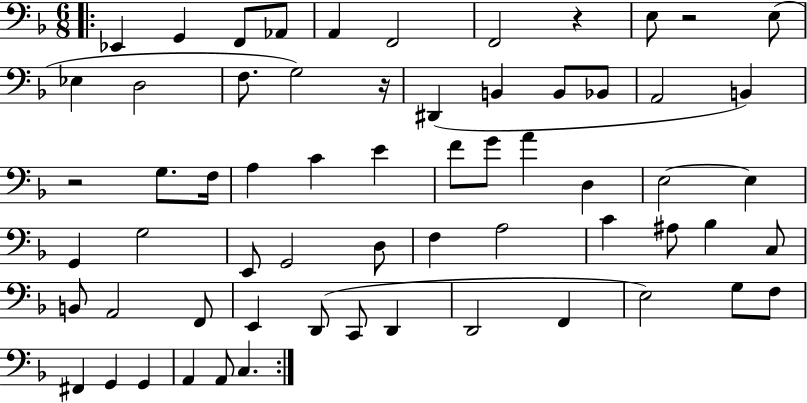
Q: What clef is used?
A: bass